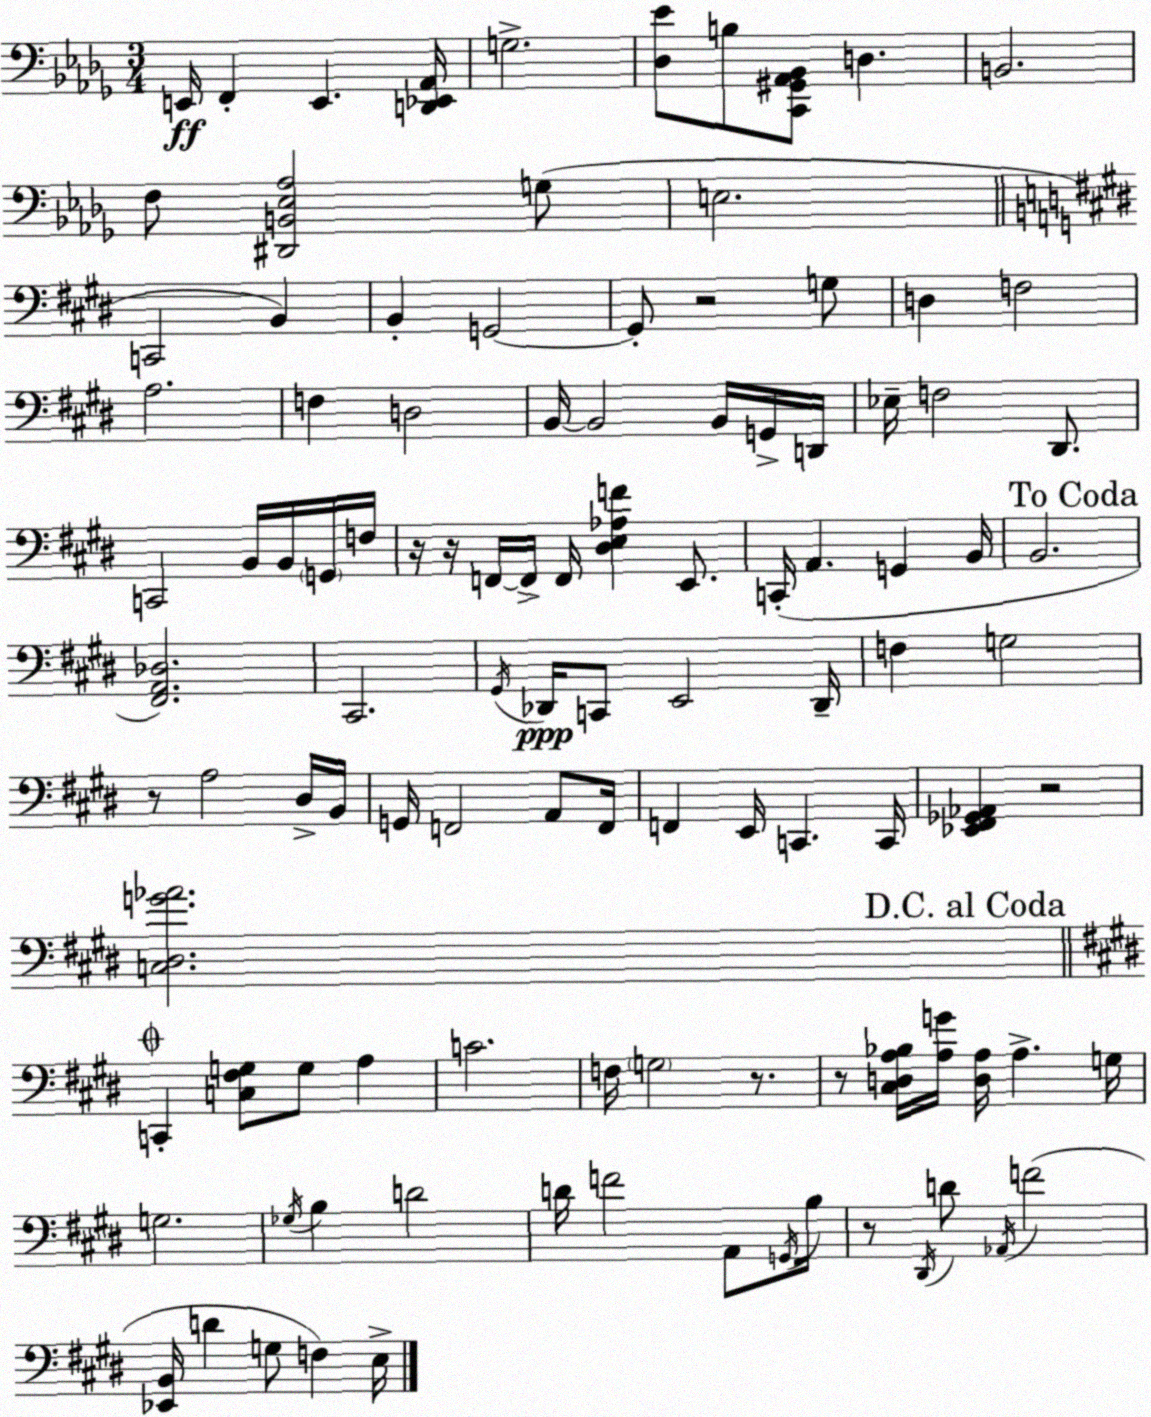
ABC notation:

X:1
T:
M:3/4
L:1/8
K:Bbm clef=bass
!ff!=E,,/2 .F,,2 =E,,3 [=D,,_E,,A,,]/2 | !accent!=G,6 | [D,E] =B, [C,,^G,,A,,_B,,] =D,3 | =B,,6 |
F, [^D,,=B,,E,A,]4 (=G, | =E,6 ||
K:E clef=bass
=C,,4 B,,2) | .B,,2 =G,,4- | .=G,, z4 =G, | =D,2 =F,4 |
A,6 | =F,2 =D,4 | B,,/2- B,,4 B,,/2 !accent!=G,,/2 =D,,/2 | !tenuto!_E,/2 =F,4 D,,3/2 |
=C,,4 B,,/2 B,,/2 =G,,/2 =F,/2 | z/2 z/2 =F,,/2- !accent!=F,,/2 =F,,/2 [D,E,_A,=F]2 E,,3/2 | (.=C,,/2 A,,3 =G,,2 B,,/2 | B,,6 "^To Coda"|
[F,,A,,_D,]6) | C,,6 | {/G,,/2} !ppp!_D,,/2 =C,, E,,4 !tenuto!_D,,/2 | =F,2 =G,4 |
z A,4 !accent!D,/2 B,,/2 | =G,,/2 =F,,4 A,, =F,,/2 | =F,,2 E,,/2 =C,,3 =C,,/2 | [_E,,F,,_G,,_A,,]2 z4 |
[=C,D,=G_A]6 "^D.C. al Coda"||
K:E clef=bass
!coda!.=C,,2 [=C,F,=G,] =G, A,2 | =C6 | =F,/2 =G,4 z3/2 | z [C,=D,A,_B,]/2 [A,=G]/2 [=D,A,]/2 !accent!A,3 =G,/2 |
=G,6 | {/_G,/2} B,2 =D4 | =D/2 =F4 A,, {/=G,,/2} B,/2 | z {/D,,/2} =D {/_A,,/2} (=F4 |
[_E,,B,,]/2 =D2 =G, =F,2) !accent!=E,/2 |]